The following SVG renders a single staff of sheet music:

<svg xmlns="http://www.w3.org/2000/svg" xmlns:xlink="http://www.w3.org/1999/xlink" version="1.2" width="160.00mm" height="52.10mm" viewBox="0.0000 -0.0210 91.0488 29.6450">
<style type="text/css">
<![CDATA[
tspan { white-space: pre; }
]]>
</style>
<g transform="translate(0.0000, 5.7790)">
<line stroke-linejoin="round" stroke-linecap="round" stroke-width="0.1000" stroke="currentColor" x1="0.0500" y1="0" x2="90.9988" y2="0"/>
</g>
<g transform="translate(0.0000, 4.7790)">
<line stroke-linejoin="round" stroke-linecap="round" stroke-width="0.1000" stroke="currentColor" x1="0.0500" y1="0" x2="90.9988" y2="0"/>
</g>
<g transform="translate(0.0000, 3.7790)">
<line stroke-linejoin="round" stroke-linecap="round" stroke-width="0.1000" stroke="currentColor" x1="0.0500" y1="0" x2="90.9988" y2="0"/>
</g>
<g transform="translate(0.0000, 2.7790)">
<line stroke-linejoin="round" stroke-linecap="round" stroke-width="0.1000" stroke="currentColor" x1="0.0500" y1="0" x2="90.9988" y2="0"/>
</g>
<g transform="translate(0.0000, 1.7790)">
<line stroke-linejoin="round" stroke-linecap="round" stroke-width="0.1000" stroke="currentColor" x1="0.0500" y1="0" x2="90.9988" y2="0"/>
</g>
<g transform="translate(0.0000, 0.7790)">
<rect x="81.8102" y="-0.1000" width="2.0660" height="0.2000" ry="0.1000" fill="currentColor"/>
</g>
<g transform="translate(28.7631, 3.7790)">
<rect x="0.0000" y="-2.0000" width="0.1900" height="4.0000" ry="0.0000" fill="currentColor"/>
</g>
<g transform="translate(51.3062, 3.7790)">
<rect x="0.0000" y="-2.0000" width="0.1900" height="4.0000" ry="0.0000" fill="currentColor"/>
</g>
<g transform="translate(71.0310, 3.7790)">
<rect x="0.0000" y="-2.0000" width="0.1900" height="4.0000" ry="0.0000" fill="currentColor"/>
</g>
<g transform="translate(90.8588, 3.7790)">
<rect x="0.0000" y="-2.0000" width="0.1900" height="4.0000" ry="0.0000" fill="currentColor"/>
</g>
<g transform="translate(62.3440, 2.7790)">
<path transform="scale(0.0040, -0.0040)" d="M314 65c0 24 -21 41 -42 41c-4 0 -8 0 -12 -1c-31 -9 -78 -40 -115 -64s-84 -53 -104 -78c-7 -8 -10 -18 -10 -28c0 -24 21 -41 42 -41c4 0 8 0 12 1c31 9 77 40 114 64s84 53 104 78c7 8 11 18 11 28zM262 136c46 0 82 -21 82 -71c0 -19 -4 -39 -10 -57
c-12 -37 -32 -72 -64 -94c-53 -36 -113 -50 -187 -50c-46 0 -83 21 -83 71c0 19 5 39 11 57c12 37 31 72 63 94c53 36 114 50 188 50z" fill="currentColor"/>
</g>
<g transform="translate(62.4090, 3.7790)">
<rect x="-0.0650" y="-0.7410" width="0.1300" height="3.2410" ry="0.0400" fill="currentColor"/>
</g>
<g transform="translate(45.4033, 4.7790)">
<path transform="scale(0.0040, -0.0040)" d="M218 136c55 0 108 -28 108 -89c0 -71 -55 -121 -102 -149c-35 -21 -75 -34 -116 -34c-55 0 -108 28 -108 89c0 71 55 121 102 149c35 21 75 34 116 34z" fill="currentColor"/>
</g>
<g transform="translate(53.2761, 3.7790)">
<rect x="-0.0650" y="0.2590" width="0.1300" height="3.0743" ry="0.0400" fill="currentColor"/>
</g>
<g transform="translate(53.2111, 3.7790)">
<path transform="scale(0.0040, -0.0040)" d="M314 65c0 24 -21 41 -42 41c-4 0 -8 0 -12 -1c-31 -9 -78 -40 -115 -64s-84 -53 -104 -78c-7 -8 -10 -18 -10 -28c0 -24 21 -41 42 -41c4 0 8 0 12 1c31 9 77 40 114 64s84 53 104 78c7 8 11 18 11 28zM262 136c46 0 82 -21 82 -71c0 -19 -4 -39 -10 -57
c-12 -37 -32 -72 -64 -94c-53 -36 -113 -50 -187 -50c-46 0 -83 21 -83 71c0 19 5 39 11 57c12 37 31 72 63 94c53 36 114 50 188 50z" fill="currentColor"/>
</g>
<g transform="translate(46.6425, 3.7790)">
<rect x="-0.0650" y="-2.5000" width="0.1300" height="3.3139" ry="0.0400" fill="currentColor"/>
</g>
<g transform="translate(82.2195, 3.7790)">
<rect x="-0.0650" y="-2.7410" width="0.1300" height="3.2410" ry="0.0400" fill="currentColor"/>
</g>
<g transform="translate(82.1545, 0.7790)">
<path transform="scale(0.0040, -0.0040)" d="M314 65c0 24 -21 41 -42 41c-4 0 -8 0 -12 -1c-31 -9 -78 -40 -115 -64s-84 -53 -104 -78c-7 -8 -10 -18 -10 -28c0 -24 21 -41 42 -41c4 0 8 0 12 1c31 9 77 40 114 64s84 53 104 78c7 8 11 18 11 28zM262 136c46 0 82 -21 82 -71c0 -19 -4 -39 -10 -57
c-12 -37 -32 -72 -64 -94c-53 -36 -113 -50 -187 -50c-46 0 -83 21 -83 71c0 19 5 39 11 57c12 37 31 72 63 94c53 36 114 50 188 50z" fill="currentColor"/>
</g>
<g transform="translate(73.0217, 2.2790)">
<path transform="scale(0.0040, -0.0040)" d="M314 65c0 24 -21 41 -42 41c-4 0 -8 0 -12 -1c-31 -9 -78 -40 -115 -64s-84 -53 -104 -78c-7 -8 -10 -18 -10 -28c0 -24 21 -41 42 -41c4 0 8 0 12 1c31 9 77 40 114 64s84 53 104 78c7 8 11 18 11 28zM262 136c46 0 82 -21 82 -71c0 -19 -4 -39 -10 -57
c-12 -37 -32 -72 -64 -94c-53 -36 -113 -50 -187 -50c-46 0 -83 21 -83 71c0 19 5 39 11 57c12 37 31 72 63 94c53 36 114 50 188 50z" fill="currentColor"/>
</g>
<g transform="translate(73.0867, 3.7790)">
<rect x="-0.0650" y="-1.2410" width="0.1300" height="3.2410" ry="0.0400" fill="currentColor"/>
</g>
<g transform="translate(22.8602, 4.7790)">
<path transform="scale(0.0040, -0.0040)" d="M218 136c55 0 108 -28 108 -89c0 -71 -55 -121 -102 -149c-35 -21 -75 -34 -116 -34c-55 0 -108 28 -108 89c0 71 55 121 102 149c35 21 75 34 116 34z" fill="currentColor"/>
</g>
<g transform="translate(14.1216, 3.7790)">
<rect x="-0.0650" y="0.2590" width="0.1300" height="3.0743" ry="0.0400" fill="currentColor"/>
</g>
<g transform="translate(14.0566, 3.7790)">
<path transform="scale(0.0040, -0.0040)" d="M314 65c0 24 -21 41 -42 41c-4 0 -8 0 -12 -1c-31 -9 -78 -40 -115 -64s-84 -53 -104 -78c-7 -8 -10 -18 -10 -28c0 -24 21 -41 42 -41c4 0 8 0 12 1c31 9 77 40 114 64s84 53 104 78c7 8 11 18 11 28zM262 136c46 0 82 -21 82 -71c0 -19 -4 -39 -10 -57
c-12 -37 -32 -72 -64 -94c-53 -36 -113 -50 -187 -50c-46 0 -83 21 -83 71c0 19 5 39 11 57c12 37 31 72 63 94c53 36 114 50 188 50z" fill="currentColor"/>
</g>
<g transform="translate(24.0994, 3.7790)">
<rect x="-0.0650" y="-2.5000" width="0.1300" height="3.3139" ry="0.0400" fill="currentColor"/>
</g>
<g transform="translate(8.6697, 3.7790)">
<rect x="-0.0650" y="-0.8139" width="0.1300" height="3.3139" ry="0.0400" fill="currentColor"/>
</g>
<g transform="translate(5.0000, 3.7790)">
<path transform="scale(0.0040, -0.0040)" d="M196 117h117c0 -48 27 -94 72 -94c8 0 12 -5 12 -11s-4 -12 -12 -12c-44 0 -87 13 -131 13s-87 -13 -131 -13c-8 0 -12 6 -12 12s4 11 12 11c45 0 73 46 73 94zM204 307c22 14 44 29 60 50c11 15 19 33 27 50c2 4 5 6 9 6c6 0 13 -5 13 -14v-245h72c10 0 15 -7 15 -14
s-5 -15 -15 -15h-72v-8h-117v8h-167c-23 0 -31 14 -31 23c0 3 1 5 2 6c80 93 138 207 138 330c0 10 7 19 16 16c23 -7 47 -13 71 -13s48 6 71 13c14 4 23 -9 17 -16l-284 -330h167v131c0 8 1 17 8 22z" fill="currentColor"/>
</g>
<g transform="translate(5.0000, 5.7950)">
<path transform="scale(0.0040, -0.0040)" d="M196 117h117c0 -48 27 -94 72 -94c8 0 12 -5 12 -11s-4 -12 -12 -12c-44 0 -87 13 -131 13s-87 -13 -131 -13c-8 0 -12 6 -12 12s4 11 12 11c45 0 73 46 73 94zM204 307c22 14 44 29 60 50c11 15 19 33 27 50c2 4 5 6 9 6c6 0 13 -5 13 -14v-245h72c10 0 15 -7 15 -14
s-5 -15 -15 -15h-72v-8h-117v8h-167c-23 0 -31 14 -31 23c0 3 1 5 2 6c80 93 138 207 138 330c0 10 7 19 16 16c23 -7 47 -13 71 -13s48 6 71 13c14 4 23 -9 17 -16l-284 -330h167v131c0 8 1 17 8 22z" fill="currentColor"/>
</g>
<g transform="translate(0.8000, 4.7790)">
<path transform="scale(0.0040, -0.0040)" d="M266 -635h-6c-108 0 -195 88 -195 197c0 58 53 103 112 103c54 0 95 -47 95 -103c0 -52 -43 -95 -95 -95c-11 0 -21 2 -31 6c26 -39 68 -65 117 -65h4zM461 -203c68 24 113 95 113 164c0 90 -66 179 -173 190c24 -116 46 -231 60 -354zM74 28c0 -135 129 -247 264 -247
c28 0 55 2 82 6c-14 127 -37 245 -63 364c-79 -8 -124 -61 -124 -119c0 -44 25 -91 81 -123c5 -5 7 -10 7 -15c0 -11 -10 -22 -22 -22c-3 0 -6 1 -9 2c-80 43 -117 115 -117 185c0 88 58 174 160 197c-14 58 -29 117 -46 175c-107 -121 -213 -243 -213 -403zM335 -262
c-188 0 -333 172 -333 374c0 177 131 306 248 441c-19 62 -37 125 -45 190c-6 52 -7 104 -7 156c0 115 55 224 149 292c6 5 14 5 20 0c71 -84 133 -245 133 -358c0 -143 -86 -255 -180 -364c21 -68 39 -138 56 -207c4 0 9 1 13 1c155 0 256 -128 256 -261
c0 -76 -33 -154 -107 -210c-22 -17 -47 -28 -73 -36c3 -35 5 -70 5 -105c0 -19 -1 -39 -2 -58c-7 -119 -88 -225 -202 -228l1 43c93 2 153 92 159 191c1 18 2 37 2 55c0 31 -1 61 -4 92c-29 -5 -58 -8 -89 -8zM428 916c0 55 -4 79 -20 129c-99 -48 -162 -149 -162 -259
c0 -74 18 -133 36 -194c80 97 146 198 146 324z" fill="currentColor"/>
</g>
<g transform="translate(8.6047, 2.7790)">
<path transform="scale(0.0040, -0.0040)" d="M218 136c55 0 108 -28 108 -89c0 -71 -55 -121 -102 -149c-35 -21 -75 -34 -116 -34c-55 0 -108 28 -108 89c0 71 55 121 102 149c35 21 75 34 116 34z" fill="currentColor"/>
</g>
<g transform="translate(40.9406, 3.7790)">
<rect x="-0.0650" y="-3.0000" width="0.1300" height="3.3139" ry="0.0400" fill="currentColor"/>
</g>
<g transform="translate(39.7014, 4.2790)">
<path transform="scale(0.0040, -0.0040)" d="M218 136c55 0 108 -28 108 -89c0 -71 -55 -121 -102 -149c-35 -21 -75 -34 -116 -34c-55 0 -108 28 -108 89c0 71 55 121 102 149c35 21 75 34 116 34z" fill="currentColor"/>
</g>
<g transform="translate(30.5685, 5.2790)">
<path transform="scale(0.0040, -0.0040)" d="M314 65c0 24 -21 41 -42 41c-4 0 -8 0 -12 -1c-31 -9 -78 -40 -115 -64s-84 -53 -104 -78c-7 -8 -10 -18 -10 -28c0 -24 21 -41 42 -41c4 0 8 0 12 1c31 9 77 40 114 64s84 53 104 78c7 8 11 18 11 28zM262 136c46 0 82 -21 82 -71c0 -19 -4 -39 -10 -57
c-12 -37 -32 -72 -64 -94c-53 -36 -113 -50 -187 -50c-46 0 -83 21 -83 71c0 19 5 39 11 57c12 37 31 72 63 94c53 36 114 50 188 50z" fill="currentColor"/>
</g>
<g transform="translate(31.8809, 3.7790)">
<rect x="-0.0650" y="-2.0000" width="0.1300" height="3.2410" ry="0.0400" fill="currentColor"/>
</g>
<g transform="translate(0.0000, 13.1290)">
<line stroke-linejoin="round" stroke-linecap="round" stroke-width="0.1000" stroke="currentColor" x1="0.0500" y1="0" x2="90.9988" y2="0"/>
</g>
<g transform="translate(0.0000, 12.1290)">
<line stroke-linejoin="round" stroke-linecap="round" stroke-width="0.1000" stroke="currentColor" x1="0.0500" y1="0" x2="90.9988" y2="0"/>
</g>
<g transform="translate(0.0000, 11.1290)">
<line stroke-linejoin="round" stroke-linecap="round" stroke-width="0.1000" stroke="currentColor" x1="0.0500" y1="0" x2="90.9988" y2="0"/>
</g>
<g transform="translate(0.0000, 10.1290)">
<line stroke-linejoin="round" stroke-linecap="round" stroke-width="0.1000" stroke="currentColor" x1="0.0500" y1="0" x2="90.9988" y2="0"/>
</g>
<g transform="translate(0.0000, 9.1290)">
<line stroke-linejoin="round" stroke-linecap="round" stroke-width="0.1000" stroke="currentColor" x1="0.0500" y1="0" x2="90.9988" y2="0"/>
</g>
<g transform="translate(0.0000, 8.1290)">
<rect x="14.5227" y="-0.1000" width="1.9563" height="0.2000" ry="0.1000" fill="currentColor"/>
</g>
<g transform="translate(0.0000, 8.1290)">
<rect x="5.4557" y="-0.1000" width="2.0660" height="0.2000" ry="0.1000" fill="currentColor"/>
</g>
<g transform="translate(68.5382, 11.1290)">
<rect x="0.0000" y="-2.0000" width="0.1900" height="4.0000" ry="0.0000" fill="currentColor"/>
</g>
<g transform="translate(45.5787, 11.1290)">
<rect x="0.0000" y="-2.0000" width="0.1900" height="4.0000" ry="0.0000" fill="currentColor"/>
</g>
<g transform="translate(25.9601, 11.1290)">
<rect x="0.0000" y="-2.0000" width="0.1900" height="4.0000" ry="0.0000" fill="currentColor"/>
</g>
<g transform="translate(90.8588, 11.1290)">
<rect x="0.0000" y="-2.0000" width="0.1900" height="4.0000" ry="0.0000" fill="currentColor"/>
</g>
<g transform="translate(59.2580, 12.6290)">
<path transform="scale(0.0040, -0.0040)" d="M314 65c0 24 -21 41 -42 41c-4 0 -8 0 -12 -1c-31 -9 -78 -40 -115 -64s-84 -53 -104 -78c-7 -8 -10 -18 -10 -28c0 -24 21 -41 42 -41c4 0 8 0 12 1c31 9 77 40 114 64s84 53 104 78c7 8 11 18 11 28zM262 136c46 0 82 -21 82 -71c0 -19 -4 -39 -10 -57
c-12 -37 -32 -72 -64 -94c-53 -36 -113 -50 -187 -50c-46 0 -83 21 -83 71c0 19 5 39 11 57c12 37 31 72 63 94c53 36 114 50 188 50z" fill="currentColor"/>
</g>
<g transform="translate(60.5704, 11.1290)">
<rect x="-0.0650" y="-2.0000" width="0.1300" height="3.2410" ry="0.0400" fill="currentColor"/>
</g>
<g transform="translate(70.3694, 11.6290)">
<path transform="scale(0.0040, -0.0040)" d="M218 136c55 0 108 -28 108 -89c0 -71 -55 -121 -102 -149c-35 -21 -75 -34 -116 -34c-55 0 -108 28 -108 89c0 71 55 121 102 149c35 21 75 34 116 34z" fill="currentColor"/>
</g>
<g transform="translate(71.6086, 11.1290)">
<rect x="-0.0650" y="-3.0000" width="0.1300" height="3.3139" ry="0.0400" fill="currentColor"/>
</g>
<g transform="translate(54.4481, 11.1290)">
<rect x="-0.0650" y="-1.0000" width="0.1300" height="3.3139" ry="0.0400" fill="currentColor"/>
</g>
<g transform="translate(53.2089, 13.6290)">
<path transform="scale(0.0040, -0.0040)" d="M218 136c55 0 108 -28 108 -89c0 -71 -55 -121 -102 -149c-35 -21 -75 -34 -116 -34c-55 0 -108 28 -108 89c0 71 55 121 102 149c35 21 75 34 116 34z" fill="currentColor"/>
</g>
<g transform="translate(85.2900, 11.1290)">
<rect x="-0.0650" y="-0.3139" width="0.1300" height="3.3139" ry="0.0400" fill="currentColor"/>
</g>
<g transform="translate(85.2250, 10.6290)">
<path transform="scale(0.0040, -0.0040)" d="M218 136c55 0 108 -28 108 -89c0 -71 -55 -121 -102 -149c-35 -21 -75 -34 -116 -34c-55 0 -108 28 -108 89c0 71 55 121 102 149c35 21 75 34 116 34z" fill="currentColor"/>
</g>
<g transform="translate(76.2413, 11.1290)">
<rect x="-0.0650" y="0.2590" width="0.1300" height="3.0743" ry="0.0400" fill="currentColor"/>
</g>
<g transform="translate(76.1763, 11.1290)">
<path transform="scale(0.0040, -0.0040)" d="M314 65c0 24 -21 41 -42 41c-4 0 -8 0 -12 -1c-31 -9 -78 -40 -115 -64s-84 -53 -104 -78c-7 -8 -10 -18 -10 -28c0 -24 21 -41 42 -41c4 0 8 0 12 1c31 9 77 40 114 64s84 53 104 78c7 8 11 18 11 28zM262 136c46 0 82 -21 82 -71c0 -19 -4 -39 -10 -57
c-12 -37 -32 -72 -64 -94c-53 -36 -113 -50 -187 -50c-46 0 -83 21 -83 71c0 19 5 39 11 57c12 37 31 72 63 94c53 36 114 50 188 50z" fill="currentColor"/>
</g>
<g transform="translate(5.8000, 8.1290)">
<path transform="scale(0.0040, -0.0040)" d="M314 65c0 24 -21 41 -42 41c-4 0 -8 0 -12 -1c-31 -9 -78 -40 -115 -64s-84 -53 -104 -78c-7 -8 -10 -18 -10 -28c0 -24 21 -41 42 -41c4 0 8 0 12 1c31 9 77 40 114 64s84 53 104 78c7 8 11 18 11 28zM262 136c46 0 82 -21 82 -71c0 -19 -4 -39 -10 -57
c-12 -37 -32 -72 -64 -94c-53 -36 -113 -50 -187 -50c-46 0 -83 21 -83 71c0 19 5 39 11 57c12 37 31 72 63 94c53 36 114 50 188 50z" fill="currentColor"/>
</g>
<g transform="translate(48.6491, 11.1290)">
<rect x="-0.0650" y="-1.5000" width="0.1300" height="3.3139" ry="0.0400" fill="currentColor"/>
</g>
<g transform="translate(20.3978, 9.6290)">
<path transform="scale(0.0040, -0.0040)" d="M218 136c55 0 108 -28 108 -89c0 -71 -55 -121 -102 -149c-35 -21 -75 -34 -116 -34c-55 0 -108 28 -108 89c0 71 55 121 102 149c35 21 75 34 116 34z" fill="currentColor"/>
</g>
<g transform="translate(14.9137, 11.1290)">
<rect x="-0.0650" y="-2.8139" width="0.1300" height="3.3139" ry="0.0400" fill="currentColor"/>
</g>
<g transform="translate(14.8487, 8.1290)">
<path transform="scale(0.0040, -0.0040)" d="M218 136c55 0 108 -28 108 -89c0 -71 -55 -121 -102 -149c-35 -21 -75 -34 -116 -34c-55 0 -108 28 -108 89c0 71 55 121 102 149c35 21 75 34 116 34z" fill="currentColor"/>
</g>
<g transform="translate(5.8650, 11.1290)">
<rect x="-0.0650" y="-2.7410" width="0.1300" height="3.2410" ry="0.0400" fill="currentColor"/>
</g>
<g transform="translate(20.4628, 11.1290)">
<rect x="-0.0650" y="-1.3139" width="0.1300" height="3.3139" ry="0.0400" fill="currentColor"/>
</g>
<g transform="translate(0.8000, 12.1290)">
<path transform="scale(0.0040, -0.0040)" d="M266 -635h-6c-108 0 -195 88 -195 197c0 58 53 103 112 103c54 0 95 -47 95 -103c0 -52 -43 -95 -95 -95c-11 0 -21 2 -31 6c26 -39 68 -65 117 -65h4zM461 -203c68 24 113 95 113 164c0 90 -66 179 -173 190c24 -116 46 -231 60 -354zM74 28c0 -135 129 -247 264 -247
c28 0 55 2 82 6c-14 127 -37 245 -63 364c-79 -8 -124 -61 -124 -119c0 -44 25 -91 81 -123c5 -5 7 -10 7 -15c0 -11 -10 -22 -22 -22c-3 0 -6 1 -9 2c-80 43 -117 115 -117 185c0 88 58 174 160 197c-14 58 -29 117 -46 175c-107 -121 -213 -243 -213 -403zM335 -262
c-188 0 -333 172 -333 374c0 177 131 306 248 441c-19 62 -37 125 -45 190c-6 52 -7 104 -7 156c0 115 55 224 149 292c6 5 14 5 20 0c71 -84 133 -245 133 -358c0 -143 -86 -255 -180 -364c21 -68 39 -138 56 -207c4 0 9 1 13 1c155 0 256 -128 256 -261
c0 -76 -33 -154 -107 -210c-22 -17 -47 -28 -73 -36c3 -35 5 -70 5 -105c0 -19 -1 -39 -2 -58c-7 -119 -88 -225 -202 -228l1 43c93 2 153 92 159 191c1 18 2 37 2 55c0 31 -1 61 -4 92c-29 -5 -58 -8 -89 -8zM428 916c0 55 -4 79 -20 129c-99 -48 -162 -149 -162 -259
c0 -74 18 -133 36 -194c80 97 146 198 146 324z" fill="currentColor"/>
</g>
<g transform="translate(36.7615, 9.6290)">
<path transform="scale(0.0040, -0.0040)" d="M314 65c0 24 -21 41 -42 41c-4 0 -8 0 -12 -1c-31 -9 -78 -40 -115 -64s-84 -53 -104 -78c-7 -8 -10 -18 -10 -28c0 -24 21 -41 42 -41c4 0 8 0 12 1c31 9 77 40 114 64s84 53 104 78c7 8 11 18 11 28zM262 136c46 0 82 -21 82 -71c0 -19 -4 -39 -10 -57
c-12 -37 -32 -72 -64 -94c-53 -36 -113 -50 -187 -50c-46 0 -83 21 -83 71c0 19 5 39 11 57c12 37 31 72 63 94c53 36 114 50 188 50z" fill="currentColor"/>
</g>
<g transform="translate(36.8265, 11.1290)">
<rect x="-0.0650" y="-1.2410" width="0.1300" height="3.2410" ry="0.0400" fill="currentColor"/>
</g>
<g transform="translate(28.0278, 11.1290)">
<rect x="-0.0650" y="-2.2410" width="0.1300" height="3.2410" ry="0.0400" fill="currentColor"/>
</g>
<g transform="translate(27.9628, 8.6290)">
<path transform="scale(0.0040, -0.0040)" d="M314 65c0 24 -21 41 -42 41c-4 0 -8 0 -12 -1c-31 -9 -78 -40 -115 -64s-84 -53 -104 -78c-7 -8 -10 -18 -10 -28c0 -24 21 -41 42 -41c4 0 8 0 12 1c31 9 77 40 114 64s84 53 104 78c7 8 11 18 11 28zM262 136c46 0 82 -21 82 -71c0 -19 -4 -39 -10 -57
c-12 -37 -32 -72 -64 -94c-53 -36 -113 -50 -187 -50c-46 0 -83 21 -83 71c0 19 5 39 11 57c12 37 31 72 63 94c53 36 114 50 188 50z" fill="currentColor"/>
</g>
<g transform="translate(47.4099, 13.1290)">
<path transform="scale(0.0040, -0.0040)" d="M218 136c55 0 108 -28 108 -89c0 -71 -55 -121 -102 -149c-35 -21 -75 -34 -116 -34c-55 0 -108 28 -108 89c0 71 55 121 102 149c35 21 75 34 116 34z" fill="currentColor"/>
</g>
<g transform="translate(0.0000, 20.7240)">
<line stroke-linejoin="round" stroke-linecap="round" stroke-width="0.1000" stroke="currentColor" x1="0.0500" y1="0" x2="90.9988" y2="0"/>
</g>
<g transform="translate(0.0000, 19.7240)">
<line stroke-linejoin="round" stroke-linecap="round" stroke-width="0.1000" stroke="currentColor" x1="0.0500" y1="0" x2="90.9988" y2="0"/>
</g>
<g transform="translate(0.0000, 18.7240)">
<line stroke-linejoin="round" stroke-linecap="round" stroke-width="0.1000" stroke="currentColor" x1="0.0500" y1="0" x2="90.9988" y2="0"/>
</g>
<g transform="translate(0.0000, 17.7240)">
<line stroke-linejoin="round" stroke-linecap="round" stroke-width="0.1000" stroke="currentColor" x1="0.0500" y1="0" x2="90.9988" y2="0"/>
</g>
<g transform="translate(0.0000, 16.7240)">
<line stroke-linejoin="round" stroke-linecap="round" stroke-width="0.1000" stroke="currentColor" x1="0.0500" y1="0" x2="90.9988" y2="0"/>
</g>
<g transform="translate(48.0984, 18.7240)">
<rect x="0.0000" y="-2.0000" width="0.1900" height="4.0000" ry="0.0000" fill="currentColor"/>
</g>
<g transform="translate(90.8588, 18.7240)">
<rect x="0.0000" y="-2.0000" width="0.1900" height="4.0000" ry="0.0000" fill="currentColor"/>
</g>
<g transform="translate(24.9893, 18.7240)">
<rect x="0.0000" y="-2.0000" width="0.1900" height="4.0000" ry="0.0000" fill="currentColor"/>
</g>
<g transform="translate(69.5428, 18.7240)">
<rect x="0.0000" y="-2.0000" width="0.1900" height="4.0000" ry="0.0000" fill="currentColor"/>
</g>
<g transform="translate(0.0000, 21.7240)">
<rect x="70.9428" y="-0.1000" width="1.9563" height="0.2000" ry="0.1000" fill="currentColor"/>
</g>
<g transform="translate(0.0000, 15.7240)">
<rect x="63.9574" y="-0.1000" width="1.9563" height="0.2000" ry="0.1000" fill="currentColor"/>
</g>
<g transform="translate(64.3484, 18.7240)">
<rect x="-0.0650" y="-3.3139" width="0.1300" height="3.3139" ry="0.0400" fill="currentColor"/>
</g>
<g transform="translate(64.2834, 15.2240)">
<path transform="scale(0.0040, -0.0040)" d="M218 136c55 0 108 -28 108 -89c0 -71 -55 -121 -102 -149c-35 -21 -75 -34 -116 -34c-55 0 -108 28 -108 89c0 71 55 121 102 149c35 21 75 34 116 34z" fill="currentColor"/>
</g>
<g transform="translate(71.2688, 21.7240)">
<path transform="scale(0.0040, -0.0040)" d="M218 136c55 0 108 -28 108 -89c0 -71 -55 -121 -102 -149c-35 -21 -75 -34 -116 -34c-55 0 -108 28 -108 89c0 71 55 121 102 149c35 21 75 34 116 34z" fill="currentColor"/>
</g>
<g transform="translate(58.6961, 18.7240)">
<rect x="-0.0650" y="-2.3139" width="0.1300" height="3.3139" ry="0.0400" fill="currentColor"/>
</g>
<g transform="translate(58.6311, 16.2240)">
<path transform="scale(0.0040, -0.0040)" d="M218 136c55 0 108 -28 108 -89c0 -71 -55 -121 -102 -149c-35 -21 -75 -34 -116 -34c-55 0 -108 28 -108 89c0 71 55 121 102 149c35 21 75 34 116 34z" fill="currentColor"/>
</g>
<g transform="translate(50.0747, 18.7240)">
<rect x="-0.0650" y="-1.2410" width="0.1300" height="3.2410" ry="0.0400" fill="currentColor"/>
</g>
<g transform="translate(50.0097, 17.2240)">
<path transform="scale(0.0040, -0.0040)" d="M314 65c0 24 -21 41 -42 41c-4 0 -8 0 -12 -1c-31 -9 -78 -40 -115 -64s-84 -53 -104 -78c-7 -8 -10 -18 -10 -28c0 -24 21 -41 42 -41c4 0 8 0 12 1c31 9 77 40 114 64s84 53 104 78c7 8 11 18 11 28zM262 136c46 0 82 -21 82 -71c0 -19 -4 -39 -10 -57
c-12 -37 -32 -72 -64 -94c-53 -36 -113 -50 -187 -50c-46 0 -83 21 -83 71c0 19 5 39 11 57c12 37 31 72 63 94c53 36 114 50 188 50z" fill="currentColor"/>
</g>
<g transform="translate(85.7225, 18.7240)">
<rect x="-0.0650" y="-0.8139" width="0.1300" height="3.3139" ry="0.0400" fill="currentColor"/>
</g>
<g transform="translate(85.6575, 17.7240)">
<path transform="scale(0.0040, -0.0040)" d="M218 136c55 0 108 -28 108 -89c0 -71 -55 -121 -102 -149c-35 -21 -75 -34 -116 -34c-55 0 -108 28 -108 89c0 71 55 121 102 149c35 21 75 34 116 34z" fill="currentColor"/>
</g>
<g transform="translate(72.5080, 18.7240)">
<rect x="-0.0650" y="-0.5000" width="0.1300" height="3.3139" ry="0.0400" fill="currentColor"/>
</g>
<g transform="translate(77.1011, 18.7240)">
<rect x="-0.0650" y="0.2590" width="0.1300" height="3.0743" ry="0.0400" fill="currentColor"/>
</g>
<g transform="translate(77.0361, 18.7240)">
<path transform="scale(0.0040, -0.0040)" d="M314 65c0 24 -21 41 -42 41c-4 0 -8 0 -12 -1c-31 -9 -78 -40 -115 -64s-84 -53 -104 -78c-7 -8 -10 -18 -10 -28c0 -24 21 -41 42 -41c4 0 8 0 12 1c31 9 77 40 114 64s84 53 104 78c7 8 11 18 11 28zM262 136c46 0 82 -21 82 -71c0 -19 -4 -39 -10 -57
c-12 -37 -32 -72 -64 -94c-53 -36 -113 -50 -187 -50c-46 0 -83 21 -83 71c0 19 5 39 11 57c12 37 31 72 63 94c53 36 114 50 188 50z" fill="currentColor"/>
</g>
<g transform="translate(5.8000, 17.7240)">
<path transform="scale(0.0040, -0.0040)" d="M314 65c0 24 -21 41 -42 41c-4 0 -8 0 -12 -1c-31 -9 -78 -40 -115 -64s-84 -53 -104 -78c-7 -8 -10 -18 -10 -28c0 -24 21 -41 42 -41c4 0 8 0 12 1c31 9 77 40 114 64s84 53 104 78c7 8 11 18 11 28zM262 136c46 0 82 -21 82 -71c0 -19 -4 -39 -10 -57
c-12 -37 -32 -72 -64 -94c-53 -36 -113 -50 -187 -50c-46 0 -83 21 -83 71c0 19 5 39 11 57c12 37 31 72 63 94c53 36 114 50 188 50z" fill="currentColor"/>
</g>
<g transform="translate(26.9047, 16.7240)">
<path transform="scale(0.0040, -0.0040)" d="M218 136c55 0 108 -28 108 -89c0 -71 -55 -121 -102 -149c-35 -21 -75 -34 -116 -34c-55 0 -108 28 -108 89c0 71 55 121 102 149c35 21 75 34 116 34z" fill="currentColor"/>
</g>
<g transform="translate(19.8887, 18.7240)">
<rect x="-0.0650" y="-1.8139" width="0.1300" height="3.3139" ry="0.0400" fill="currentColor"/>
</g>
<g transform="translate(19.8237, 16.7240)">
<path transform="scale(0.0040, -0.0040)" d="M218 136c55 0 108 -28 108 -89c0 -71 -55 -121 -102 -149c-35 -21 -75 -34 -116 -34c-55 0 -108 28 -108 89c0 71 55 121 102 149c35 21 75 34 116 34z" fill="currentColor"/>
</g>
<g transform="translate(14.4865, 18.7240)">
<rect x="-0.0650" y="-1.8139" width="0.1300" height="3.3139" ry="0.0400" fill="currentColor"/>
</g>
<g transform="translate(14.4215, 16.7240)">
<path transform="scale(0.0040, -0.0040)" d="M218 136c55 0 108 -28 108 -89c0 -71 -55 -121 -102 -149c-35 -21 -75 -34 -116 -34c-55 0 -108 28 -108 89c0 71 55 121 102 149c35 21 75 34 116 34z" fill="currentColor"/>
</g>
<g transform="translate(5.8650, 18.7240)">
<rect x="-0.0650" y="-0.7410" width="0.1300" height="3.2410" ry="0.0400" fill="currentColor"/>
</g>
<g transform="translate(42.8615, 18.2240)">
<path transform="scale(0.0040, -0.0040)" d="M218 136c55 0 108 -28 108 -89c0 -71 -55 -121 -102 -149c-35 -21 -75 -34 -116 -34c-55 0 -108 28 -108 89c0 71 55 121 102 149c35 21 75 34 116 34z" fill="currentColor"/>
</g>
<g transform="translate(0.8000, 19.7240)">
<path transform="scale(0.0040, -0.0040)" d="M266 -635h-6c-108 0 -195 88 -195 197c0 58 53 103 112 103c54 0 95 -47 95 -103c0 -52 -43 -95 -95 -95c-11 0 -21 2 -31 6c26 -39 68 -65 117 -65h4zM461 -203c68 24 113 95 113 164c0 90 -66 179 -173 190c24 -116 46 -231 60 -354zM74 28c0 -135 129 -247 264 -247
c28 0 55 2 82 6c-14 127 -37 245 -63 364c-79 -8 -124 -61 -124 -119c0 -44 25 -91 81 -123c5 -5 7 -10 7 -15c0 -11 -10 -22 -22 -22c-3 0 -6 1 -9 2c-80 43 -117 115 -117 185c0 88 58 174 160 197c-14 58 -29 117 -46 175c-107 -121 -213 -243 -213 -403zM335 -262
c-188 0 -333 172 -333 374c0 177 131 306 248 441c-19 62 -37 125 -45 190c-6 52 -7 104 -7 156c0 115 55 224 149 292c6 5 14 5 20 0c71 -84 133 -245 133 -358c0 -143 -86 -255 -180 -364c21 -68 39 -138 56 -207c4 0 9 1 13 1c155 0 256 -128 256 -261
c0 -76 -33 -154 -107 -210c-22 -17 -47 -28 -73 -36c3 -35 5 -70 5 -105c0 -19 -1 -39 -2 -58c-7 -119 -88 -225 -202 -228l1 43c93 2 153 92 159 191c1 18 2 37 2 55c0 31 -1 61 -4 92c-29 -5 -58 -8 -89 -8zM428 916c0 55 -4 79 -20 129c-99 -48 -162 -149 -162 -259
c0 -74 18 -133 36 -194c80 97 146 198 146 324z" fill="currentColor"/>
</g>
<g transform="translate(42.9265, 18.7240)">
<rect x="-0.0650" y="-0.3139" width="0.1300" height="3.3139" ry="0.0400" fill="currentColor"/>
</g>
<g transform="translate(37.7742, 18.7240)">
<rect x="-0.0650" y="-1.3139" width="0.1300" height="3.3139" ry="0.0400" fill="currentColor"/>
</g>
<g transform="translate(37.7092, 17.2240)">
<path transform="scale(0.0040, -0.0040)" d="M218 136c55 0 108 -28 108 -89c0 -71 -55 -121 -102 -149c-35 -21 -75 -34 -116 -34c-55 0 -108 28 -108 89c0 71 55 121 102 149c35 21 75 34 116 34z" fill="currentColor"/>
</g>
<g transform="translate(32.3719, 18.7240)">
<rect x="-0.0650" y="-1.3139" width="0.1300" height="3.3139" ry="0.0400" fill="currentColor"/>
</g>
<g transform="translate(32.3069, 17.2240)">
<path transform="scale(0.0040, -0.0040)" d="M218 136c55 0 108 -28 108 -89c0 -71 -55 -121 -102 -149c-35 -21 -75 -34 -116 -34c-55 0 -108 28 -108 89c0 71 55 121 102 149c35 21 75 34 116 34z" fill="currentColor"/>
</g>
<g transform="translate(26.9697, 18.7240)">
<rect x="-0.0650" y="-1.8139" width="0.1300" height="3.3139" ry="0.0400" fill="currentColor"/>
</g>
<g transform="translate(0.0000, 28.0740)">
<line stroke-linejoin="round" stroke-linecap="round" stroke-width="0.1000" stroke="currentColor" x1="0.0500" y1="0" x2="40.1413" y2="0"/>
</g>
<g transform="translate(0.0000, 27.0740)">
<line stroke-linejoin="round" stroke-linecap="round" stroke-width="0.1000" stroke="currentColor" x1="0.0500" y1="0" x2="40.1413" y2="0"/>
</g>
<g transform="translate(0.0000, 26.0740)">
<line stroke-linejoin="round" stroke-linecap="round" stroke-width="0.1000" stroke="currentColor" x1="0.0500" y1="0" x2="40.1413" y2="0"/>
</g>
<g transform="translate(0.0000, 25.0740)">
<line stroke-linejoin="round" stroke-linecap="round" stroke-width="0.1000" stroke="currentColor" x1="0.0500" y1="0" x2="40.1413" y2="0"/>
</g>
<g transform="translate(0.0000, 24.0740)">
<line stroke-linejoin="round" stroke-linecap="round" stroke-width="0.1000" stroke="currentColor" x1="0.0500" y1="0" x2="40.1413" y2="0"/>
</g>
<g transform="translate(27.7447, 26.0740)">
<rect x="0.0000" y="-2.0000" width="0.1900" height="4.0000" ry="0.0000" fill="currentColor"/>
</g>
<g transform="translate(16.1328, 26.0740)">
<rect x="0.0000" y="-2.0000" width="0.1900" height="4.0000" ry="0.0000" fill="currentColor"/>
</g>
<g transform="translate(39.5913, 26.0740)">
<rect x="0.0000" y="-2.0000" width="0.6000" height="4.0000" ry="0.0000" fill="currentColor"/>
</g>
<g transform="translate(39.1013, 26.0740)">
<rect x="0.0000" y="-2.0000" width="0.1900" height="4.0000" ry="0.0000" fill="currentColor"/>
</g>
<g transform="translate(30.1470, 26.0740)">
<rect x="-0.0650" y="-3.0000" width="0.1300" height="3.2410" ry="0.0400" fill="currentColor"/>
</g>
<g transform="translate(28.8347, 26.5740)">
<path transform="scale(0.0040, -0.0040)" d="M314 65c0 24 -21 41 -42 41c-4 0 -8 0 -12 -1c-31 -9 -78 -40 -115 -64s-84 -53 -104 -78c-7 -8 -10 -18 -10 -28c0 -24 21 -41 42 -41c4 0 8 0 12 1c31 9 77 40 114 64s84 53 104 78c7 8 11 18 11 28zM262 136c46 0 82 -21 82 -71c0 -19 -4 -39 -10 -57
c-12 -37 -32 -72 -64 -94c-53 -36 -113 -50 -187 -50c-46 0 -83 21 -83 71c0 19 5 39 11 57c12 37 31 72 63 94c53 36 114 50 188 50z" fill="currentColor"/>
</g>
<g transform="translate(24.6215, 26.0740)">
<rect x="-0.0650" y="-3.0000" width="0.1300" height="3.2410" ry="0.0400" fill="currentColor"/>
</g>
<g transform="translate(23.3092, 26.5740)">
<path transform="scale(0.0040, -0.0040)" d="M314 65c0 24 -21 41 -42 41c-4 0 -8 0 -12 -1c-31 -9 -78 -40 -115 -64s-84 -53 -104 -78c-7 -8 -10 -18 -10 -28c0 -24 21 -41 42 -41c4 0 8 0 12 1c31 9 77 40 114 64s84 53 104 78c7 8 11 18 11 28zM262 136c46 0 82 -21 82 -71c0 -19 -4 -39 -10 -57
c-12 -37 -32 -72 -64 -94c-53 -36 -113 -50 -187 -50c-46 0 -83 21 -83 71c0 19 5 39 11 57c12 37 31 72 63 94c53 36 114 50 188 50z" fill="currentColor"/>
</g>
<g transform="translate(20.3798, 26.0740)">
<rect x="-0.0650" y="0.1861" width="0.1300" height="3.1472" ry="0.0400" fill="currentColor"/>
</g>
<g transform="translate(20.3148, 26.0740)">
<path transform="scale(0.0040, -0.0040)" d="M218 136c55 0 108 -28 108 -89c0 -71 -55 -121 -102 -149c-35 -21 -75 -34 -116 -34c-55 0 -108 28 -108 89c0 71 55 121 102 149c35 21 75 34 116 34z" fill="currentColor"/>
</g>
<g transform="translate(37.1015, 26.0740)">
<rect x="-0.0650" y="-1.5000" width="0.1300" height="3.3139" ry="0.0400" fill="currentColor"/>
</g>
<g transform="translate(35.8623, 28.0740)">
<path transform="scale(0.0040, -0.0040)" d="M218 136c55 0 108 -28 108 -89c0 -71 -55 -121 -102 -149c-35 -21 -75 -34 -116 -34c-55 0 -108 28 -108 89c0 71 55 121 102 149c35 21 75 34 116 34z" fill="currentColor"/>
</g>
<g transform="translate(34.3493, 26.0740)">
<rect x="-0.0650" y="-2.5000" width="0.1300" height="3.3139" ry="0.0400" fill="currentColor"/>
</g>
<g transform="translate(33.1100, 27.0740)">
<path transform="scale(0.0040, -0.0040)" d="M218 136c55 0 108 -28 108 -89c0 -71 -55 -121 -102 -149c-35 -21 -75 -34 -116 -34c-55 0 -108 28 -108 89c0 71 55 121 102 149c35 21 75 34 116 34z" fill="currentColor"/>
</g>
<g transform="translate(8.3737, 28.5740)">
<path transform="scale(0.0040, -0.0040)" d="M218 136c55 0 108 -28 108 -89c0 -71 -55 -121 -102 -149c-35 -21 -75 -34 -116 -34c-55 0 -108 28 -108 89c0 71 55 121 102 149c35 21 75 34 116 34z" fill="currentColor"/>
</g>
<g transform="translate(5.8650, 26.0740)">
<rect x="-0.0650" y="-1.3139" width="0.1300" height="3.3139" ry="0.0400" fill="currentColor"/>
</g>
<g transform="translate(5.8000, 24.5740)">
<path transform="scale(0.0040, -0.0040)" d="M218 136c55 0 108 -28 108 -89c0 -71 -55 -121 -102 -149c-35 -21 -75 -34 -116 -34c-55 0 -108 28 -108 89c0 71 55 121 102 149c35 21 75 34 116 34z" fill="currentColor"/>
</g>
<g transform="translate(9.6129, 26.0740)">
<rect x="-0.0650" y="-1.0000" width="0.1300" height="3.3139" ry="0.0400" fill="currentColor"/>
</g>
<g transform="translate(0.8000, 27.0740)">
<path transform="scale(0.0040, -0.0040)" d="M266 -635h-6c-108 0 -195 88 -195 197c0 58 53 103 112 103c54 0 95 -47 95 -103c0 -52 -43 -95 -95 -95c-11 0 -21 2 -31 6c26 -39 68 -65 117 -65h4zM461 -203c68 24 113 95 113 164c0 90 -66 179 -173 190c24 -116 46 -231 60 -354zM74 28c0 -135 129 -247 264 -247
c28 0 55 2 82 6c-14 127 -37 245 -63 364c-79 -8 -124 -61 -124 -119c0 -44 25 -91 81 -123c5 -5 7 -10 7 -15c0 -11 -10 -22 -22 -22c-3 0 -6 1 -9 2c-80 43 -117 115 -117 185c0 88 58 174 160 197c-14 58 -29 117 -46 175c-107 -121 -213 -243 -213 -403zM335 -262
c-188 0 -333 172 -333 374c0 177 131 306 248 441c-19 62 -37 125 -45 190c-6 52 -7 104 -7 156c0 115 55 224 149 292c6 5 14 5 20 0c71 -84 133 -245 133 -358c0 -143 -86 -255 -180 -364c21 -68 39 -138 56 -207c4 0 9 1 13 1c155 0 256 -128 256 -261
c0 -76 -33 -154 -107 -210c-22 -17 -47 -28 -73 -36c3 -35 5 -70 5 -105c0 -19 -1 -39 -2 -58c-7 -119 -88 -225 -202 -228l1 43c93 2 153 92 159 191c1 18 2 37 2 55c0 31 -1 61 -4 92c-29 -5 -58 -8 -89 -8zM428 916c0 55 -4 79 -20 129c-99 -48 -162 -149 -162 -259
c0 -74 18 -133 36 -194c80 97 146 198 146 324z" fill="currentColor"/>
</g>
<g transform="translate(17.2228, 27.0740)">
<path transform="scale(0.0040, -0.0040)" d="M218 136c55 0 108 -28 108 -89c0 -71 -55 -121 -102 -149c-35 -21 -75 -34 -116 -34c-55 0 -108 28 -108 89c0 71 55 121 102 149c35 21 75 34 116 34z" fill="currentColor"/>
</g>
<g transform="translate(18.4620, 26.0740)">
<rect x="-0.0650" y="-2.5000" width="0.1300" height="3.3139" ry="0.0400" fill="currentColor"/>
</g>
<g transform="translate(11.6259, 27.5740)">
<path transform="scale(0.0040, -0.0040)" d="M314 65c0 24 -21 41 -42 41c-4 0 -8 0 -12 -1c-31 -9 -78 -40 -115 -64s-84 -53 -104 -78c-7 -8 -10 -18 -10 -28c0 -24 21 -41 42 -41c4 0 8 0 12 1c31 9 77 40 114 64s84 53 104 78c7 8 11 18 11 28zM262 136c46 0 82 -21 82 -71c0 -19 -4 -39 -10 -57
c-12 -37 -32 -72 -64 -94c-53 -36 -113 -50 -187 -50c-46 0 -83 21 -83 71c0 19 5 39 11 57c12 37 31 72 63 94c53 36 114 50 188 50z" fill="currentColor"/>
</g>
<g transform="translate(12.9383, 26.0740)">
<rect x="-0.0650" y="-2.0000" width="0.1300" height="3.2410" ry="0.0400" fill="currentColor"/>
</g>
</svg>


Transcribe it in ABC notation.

X:1
T:
M:4/4
L:1/8
K:C
d2 B4 G2 | F4 A2 G2 | B4 d4 | e4 a4 |
a4 a2 e2 | g4 e4 | E2 D2 F4 | A2 B4 c2 |
d4 f2 f2 | f2 e2 e2 c2 | e4 g2 b2 | C2 B4 d2 |
e2 D2 F4 | G2 B2 A4 | A4 G2 E2 |]